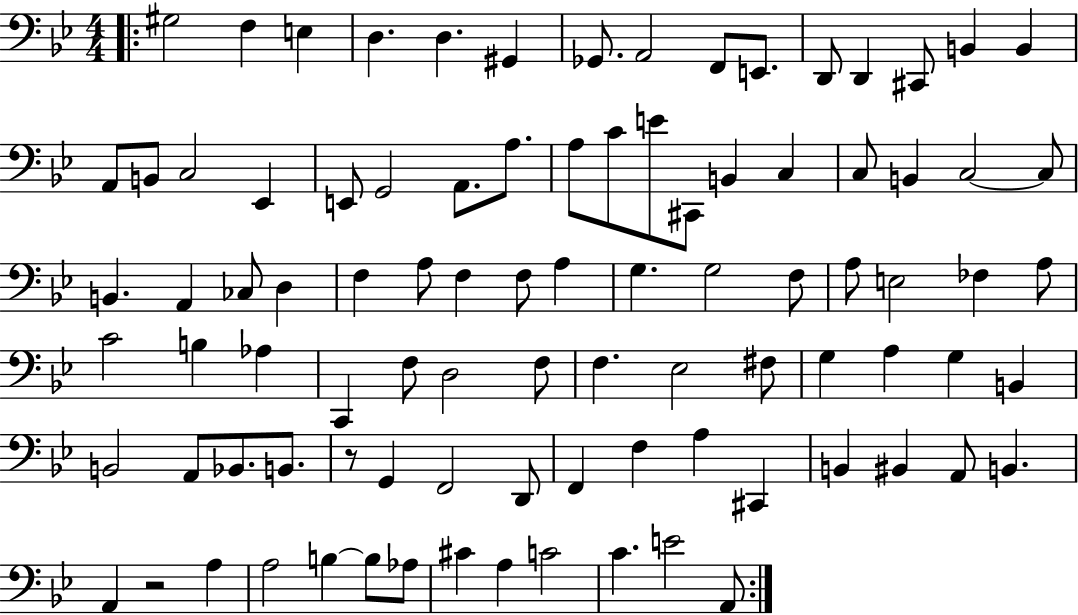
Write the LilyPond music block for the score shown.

{
  \clef bass
  \numericTimeSignature
  \time 4/4
  \key bes \major
  \repeat volta 2 { \bar ".|:" gis2 f4 e4 | d4. d4. gis,4 | ges,8. a,2 f,8 e,8. | d,8 d,4 cis,8 b,4 b,4 | \break a,8 b,8 c2 ees,4 | e,8 g,2 a,8. a8. | a8 c'8 e'8 cis,8 b,4 c4 | c8 b,4 c2~ c8 | \break b,4. a,4 ces8 d4 | f4 a8 f4 f8 a4 | g4. g2 f8 | a8 e2 fes4 a8 | \break c'2 b4 aes4 | c,4 f8 d2 f8 | f4. ees2 fis8 | g4 a4 g4 b,4 | \break b,2 a,8 bes,8. b,8. | r8 g,4 f,2 d,8 | f,4 f4 a4 cis,4 | b,4 bis,4 a,8 b,4. | \break a,4 r2 a4 | a2 b4~ b8 aes8 | cis'4 a4 c'2 | c'4. e'2 a,8 | \break }
}